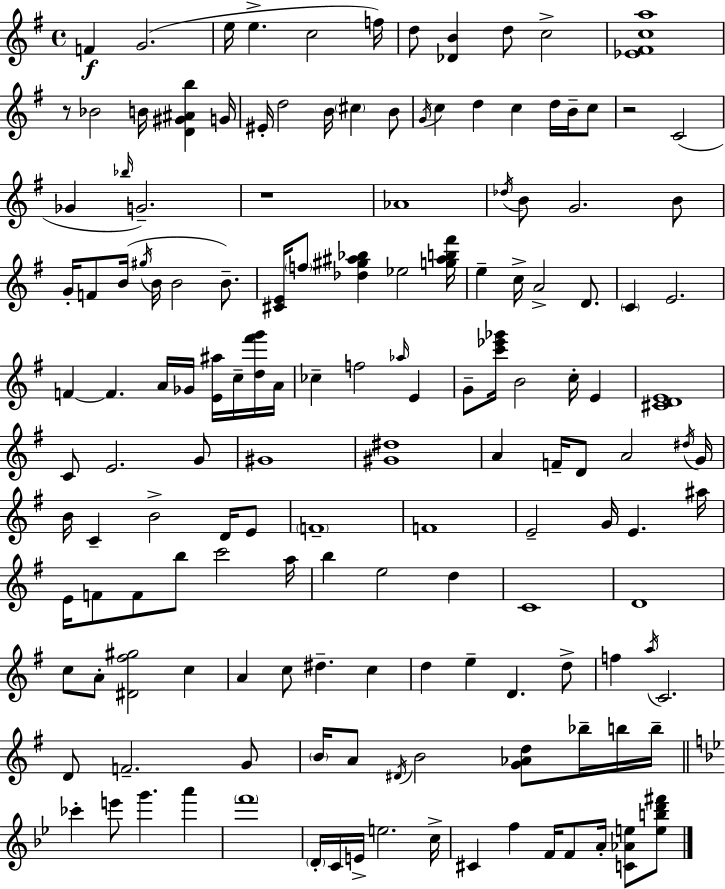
X:1
T:
M:C
L:1/8
K:Em
!f!=F2 (G6 | e/2 !accent!e3 c4 =f/2) | d [_DB]2 =d !accent!c4 | [_EFca]8 |
z _B4 =B/2 [D^G^A=b]2 =G/2 | .^E/2 d4 B/2 ^c2 B | {/G/2} c2 d2 c2 d/2 !tenuto!B/2 c | z4 (C4 |
_G2 {_b/2} !tenuto!=G6) | z8 | _A8 | {/_d/2} B G6 B |
.G/2 =F (B/2 {/^g/2} B/2 B4 !tenuto!B3/2) | [^CE]/2 =f [_d^g^a_b]2 _e4 [=g^a=b^f']/2 | !tenuto!e2 !accent!c/2 !accent!A4 D3/2 | C2 E6 |
=F2- =F3 A/2 _G/2 [E^a]/2 !tenuto!c/2 [d^f'=g']/2 =A/2 | !tenuto!_c2 =f4 {_a/2} E2 | !tenuto!G [c'_e'_g']/2 B4 .c/2 =E2 | [^CDE]8 |
C E6 G | ^G8 | [^G^d]8 | A2 !tenuto!=F/2 D A4 {/^d/2} G/2 |
B/2 !tenuto!C2 !accent!B4 D/2 E | !tenuto!=F8 | =F8 | !tenuto!E4 G/2 E3 ^a/2 |
E/2 =F =F b c'4 a/2 | b2 e4 d2 | C8 | D8 |
c .A [^Df^g]4 c2 | A2 c !tenuto!^d3 c2 | d2 !tenuto!e2 D3 !accent!d | =f2 {/a/2} C6 |
D !tenuto!=F6 G | B/2 A {/^D/2} B4 [G_A=d] !tenuto!_b/2 =b/2 !tenuto!=b/2 ||
K:Bb
._c'2 =e' g'3 a'2 | f'8 | .D/2 C/2 !accent!=E/2 =e6 !accent!c/2 | ^C2 f2 F/2 F .A/2 [=C_A=e] [=e=bd'^f'] |]